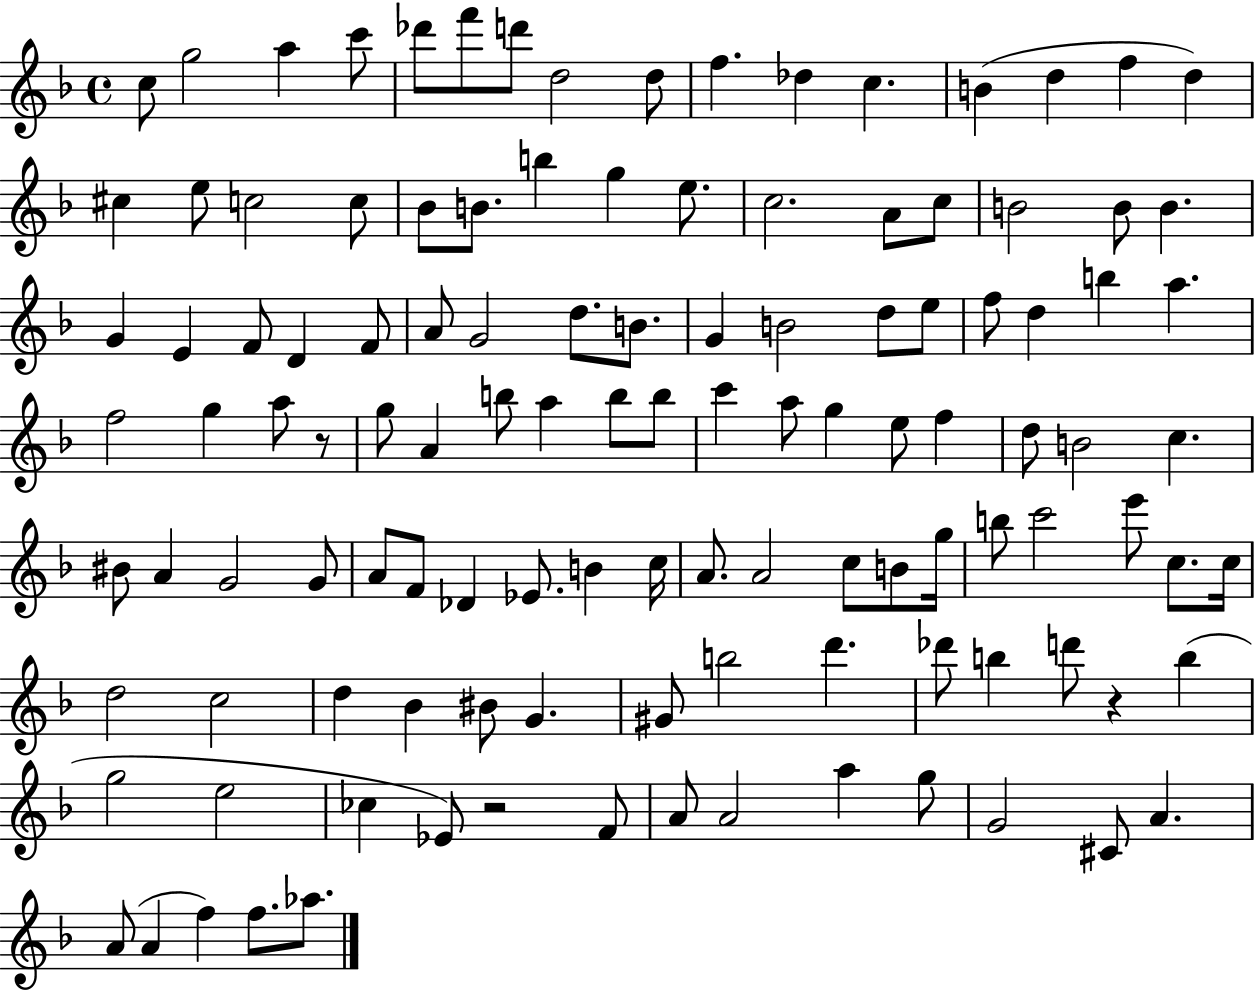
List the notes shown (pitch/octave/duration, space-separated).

C5/e G5/h A5/q C6/e Db6/e F6/e D6/e D5/h D5/e F5/q. Db5/q C5/q. B4/q D5/q F5/q D5/q C#5/q E5/e C5/h C5/e Bb4/e B4/e. B5/q G5/q E5/e. C5/h. A4/e C5/e B4/h B4/e B4/q. G4/q E4/q F4/e D4/q F4/e A4/e G4/h D5/e. B4/e. G4/q B4/h D5/e E5/e F5/e D5/q B5/q A5/q. F5/h G5/q A5/e R/e G5/e A4/q B5/e A5/q B5/e B5/e C6/q A5/e G5/q E5/e F5/q D5/e B4/h C5/q. B#4/e A4/q G4/h G4/e A4/e F4/e Db4/q Eb4/e. B4/q C5/s A4/e. A4/h C5/e B4/e G5/s B5/e C6/h E6/e C5/e. C5/s D5/h C5/h D5/q Bb4/q B#4/e G4/q. G#4/e B5/h D6/q. Db6/e B5/q D6/e R/q B5/q G5/h E5/h Cb5/q Eb4/e R/h F4/e A4/e A4/h A5/q G5/e G4/h C#4/e A4/q. A4/e A4/q F5/q F5/e. Ab5/e.